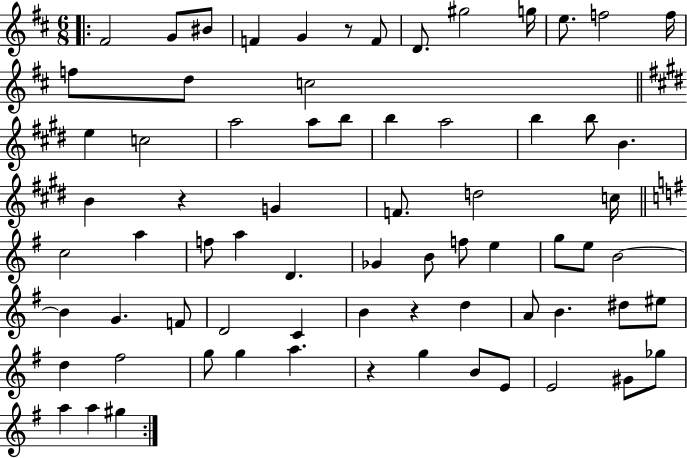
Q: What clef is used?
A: treble